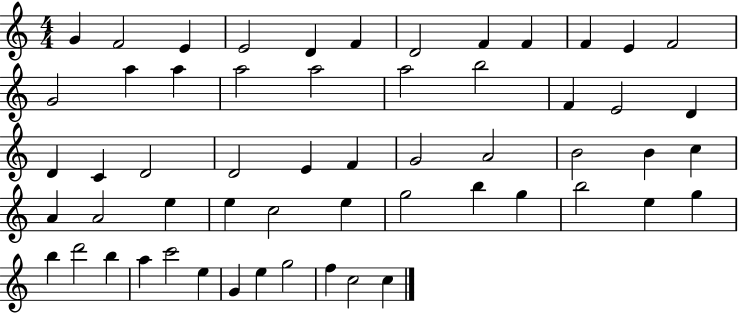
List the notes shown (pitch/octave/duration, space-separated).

G4/q F4/h E4/q E4/h D4/q F4/q D4/h F4/q F4/q F4/q E4/q F4/h G4/h A5/q A5/q A5/h A5/h A5/h B5/h F4/q E4/h D4/q D4/q C4/q D4/h D4/h E4/q F4/q G4/h A4/h B4/h B4/q C5/q A4/q A4/h E5/q E5/q C5/h E5/q G5/h B5/q G5/q B5/h E5/q G5/q B5/q D6/h B5/q A5/q C6/h E5/q G4/q E5/q G5/h F5/q C5/h C5/q